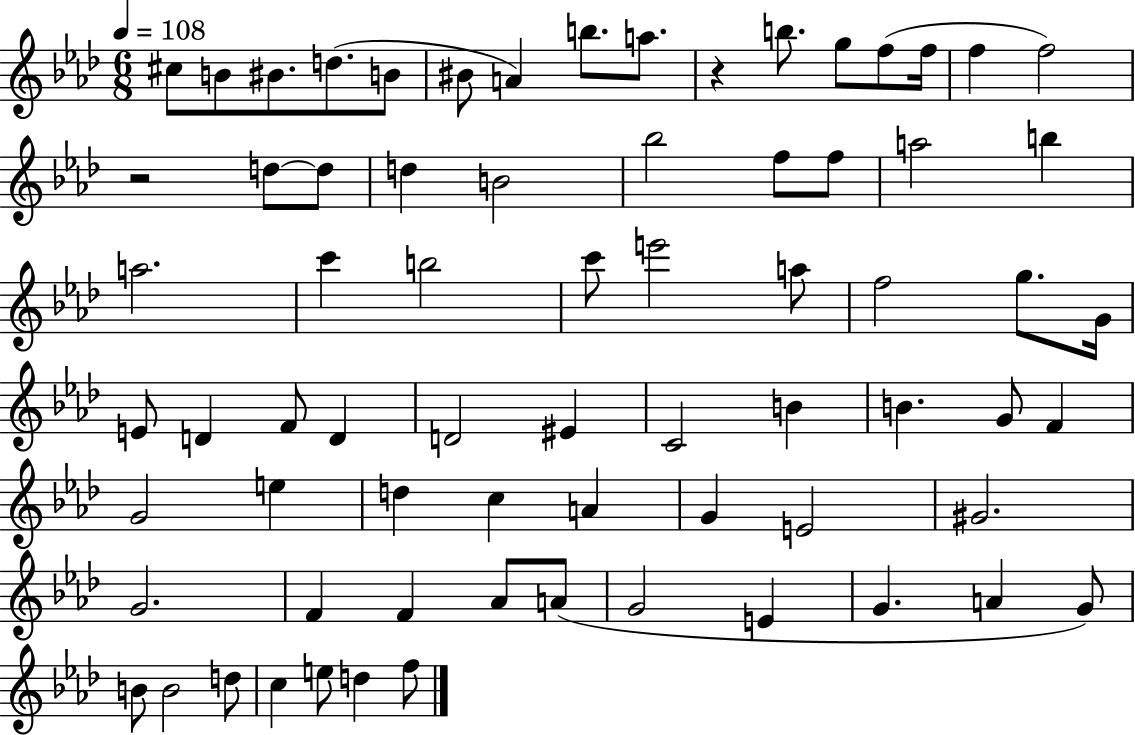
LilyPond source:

{
  \clef treble
  \numericTimeSignature
  \time 6/8
  \key aes \major
  \tempo 4 = 108
  cis''8 b'8 bis'8. d''8.( b'8 | bis'8 a'4) b''8. a''8. | r4 b''8. g''8 f''8( f''16 | f''4 f''2) | \break r2 d''8~ d''8 | d''4 b'2 | bes''2 f''8 f''8 | a''2 b''4 | \break a''2. | c'''4 b''2 | c'''8 e'''2 a''8 | f''2 g''8. g'16 | \break e'8 d'4 f'8 d'4 | d'2 eis'4 | c'2 b'4 | b'4. g'8 f'4 | \break g'2 e''4 | d''4 c''4 a'4 | g'4 e'2 | gis'2. | \break g'2. | f'4 f'4 aes'8 a'8( | g'2 e'4 | g'4. a'4 g'8) | \break b'8 b'2 d''8 | c''4 e''8 d''4 f''8 | \bar "|."
}